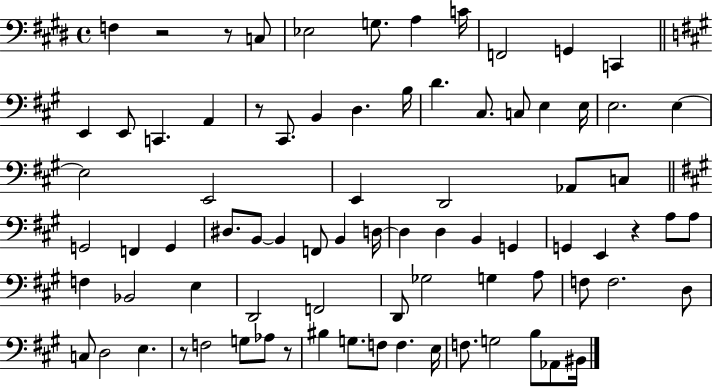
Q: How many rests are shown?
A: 6